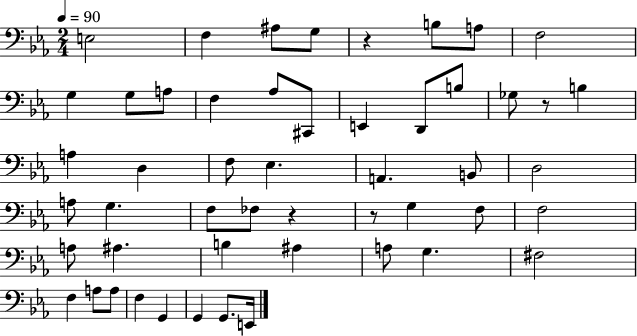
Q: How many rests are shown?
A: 4